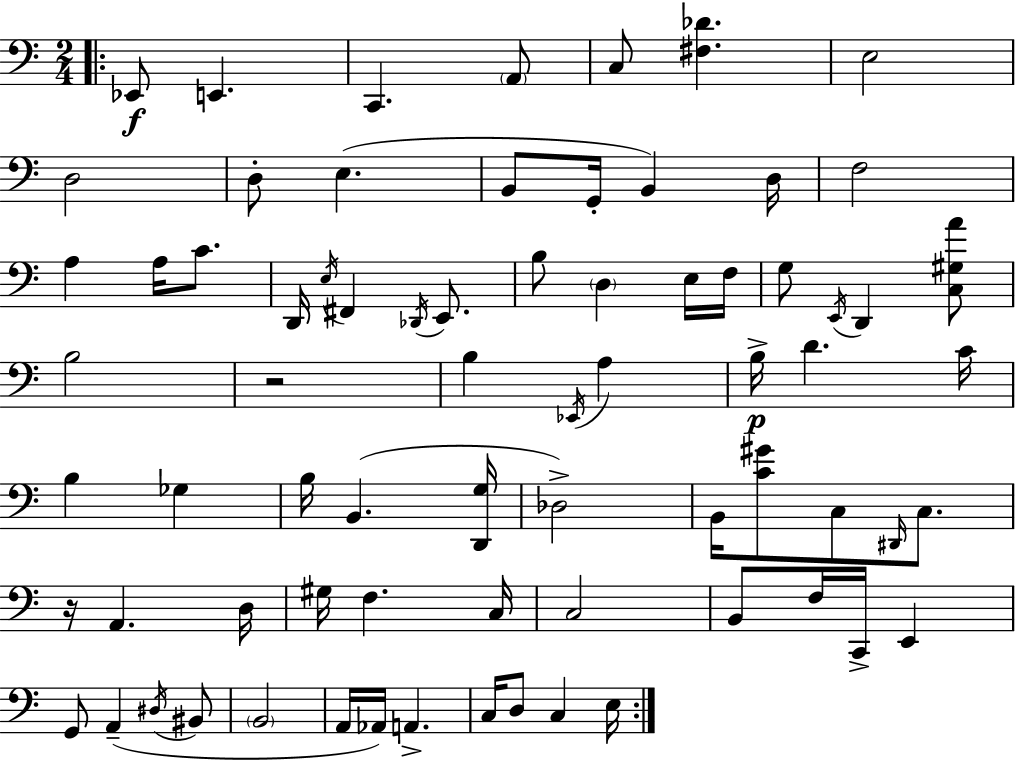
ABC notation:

X:1
T:
M:2/4
L:1/8
K:Am clef=bass
|: !f!_E,, =E,,3 | C,,3 A,, | C, [^F,_D]3 | E,4 |
D,4 | .D, (E,3 | B,, .G,,/2 B,,2) D,/2 | F,4 |
A,2 A,/2 C3/2 | D,,/2 {/E,/2} ^F,,2 {/_D,,/2} E,,3/2 | B, D,2 E,/2 F,/2 | G, {/E,,/2} D,,2 [C,^G,A] |
B,4 | z4 | B,2 {/_E,,/2} A,2 | !p!!accent!B,/2 D3 C/2 |
B,2 _G,2 | B,/2 (B,,3 [D,,G,]/2 | !accent!_D,4) | B,,/2 [C^G] C, {^D,,/2} C,3/2 |
z/2 A,,3 D,/2 | ^G,/2 F,3 C,/2 | C,4 | B,, F,/2 !accent!C,,/2 E,,2 |
G,, (!tenuto!A,,2 {/^D,/2} ^B,, | B,,4 | A,,/2 _A,,/2) !accent!=A,,3 | C,/2 D, C,2 E,/2 :|